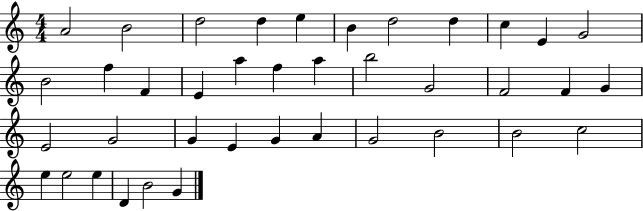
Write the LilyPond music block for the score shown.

{
  \clef treble
  \numericTimeSignature
  \time 4/4
  \key c \major
  a'2 b'2 | d''2 d''4 e''4 | b'4 d''2 d''4 | c''4 e'4 g'2 | \break b'2 f''4 f'4 | e'4 a''4 f''4 a''4 | b''2 g'2 | f'2 f'4 g'4 | \break e'2 g'2 | g'4 e'4 g'4 a'4 | g'2 b'2 | b'2 c''2 | \break e''4 e''2 e''4 | d'4 b'2 g'4 | \bar "|."
}